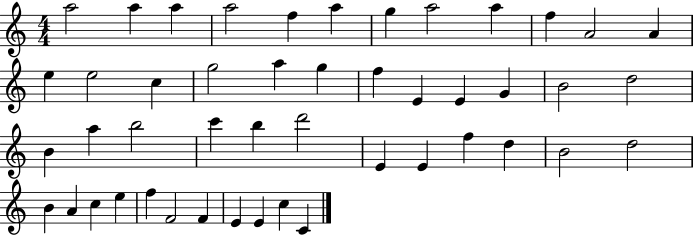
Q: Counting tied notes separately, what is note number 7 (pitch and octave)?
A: G5